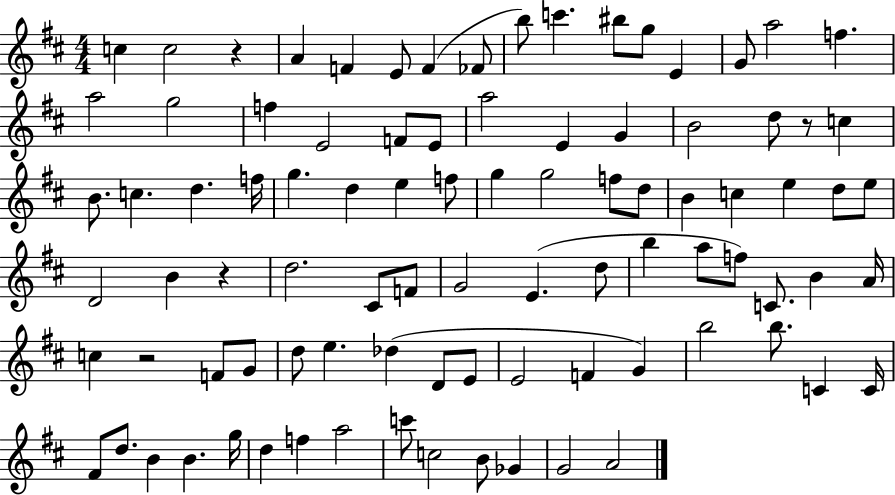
C5/q C5/h R/q A4/q F4/q E4/e F4/q Fb4/e B5/e C6/q. B#5/e G5/e E4/q G4/e A5/h F5/q. A5/h G5/h F5/q E4/h F4/e E4/e A5/h E4/q G4/q B4/h D5/e R/e C5/q B4/e. C5/q. D5/q. F5/s G5/q. D5/q E5/q F5/e G5/q G5/h F5/e D5/e B4/q C5/q E5/q D5/e E5/e D4/h B4/q R/q D5/h. C#4/e F4/e G4/h E4/q. D5/e B5/q A5/e F5/e C4/e. B4/q A4/s C5/q R/h F4/e G4/e D5/e E5/q. Db5/q D4/e E4/e E4/h F4/q G4/q B5/h B5/e. C4/q C4/s F#4/e D5/e. B4/q B4/q. G5/s D5/q F5/q A5/h C6/e C5/h B4/e Gb4/q G4/h A4/h